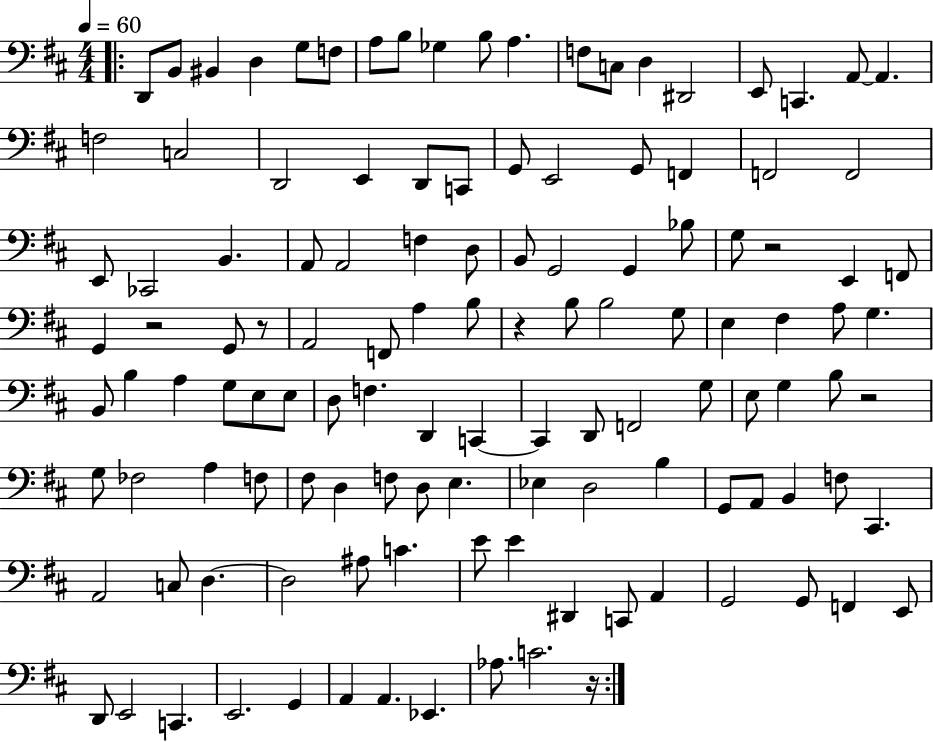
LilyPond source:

{
  \clef bass
  \numericTimeSignature
  \time 4/4
  \key d \major
  \tempo 4 = 60
  \repeat volta 2 { \bar ".|:" d,8 b,8 bis,4 d4 g8 f8 | a8 b8 ges4 b8 a4. | f8 c8 d4 dis,2 | e,8 c,4. a,8~ a,4. | \break f2 c2 | d,2 e,4 d,8 c,8 | g,8 e,2 g,8 f,4 | f,2 f,2 | \break e,8 ces,2 b,4. | a,8 a,2 f4 d8 | b,8 g,2 g,4 bes8 | g8 r2 e,4 f,8 | \break g,4 r2 g,8 r8 | a,2 f,8 a4 b8 | r4 b8 b2 g8 | e4 fis4 a8 g4. | \break b,8 b4 a4 g8 e8 e8 | d8 f4. d,4 c,4~ | c,4 d,8 f,2 g8 | e8 g4 b8 r2 | \break g8 fes2 a4 f8 | fis8 d4 f8 d8 e4. | ees4 d2 b4 | g,8 a,8 b,4 f8 cis,4. | \break a,2 c8 d4.~ | d2 ais8 c'4. | e'8 e'4 dis,4 c,8 a,4 | g,2 g,8 f,4 e,8 | \break d,8 e,2 c,4. | e,2. g,4 | a,4 a,4. ees,4. | aes8. c'2. r16 | \break }
}